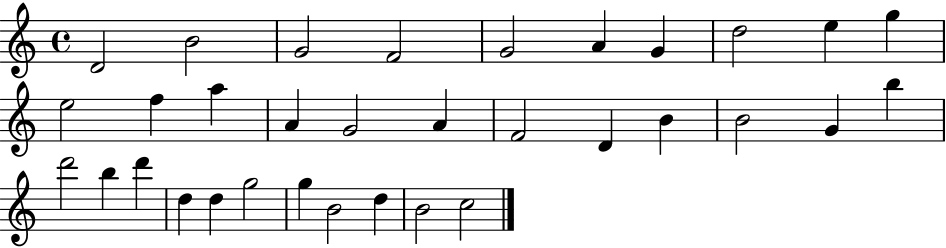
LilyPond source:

{
  \clef treble
  \time 4/4
  \defaultTimeSignature
  \key c \major
  d'2 b'2 | g'2 f'2 | g'2 a'4 g'4 | d''2 e''4 g''4 | \break e''2 f''4 a''4 | a'4 g'2 a'4 | f'2 d'4 b'4 | b'2 g'4 b''4 | \break d'''2 b''4 d'''4 | d''4 d''4 g''2 | g''4 b'2 d''4 | b'2 c''2 | \break \bar "|."
}